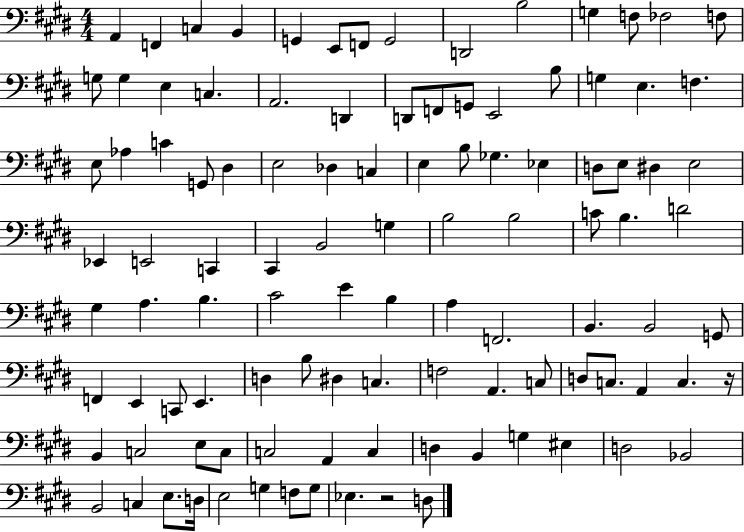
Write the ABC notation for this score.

X:1
T:
M:4/4
L:1/8
K:E clef=bass
A,,2 =F,,2 =C,2 B,,2 | =G,,2 E,, =F,, =G,,4 | =D,,4 B,4 | =G,2 =F, _F,4 =F, |
=G, =G,2 E,2 =C,3 | A,,6 =D,,2 | =D,, =F,, =G,, E,,4 B, | =G,2 E,3 =F,3 |
E, _A,2 =C2 =G,, D,2 | E,4 _D,2 =C,2 | E,2 B, _G,3 _E,2 | =D, E, ^D,2 E,4 |
_E,,2 =E,,4 =C,,2 | C,,2 B,,4 =G,2 | B,4 B,4 | =C B,3 =D4 |
G,2 A,3 B,3 | C4 E2 B,2 | A,2 =F,,6 | B,,3 B,,4 =G,, |
=F,,2 E,,2 =C,, E,,3 | =D,2 B, ^D,2 =C,3 | =F,4 A,,3 =C, | =D, =C,3/2 A,,2 =C,3 z/2 |
B,,2 =C,4 E, =C, | =C,4 A,,2 =C,2 | =D,2 B,,2 =G,2 ^E,2 | =D,4 _B,,4 |
B,,4 =C,2 E,3/2 =D,/2 | E,4 =G,2 =F, =G, | _E,3 z4 =D, |]